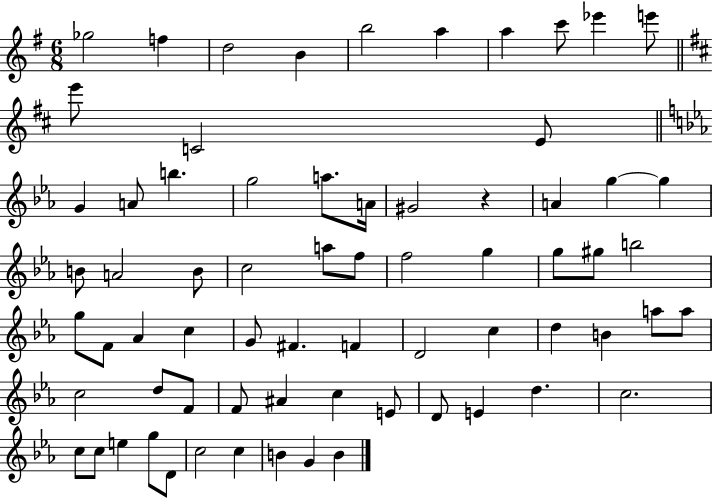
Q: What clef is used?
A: treble